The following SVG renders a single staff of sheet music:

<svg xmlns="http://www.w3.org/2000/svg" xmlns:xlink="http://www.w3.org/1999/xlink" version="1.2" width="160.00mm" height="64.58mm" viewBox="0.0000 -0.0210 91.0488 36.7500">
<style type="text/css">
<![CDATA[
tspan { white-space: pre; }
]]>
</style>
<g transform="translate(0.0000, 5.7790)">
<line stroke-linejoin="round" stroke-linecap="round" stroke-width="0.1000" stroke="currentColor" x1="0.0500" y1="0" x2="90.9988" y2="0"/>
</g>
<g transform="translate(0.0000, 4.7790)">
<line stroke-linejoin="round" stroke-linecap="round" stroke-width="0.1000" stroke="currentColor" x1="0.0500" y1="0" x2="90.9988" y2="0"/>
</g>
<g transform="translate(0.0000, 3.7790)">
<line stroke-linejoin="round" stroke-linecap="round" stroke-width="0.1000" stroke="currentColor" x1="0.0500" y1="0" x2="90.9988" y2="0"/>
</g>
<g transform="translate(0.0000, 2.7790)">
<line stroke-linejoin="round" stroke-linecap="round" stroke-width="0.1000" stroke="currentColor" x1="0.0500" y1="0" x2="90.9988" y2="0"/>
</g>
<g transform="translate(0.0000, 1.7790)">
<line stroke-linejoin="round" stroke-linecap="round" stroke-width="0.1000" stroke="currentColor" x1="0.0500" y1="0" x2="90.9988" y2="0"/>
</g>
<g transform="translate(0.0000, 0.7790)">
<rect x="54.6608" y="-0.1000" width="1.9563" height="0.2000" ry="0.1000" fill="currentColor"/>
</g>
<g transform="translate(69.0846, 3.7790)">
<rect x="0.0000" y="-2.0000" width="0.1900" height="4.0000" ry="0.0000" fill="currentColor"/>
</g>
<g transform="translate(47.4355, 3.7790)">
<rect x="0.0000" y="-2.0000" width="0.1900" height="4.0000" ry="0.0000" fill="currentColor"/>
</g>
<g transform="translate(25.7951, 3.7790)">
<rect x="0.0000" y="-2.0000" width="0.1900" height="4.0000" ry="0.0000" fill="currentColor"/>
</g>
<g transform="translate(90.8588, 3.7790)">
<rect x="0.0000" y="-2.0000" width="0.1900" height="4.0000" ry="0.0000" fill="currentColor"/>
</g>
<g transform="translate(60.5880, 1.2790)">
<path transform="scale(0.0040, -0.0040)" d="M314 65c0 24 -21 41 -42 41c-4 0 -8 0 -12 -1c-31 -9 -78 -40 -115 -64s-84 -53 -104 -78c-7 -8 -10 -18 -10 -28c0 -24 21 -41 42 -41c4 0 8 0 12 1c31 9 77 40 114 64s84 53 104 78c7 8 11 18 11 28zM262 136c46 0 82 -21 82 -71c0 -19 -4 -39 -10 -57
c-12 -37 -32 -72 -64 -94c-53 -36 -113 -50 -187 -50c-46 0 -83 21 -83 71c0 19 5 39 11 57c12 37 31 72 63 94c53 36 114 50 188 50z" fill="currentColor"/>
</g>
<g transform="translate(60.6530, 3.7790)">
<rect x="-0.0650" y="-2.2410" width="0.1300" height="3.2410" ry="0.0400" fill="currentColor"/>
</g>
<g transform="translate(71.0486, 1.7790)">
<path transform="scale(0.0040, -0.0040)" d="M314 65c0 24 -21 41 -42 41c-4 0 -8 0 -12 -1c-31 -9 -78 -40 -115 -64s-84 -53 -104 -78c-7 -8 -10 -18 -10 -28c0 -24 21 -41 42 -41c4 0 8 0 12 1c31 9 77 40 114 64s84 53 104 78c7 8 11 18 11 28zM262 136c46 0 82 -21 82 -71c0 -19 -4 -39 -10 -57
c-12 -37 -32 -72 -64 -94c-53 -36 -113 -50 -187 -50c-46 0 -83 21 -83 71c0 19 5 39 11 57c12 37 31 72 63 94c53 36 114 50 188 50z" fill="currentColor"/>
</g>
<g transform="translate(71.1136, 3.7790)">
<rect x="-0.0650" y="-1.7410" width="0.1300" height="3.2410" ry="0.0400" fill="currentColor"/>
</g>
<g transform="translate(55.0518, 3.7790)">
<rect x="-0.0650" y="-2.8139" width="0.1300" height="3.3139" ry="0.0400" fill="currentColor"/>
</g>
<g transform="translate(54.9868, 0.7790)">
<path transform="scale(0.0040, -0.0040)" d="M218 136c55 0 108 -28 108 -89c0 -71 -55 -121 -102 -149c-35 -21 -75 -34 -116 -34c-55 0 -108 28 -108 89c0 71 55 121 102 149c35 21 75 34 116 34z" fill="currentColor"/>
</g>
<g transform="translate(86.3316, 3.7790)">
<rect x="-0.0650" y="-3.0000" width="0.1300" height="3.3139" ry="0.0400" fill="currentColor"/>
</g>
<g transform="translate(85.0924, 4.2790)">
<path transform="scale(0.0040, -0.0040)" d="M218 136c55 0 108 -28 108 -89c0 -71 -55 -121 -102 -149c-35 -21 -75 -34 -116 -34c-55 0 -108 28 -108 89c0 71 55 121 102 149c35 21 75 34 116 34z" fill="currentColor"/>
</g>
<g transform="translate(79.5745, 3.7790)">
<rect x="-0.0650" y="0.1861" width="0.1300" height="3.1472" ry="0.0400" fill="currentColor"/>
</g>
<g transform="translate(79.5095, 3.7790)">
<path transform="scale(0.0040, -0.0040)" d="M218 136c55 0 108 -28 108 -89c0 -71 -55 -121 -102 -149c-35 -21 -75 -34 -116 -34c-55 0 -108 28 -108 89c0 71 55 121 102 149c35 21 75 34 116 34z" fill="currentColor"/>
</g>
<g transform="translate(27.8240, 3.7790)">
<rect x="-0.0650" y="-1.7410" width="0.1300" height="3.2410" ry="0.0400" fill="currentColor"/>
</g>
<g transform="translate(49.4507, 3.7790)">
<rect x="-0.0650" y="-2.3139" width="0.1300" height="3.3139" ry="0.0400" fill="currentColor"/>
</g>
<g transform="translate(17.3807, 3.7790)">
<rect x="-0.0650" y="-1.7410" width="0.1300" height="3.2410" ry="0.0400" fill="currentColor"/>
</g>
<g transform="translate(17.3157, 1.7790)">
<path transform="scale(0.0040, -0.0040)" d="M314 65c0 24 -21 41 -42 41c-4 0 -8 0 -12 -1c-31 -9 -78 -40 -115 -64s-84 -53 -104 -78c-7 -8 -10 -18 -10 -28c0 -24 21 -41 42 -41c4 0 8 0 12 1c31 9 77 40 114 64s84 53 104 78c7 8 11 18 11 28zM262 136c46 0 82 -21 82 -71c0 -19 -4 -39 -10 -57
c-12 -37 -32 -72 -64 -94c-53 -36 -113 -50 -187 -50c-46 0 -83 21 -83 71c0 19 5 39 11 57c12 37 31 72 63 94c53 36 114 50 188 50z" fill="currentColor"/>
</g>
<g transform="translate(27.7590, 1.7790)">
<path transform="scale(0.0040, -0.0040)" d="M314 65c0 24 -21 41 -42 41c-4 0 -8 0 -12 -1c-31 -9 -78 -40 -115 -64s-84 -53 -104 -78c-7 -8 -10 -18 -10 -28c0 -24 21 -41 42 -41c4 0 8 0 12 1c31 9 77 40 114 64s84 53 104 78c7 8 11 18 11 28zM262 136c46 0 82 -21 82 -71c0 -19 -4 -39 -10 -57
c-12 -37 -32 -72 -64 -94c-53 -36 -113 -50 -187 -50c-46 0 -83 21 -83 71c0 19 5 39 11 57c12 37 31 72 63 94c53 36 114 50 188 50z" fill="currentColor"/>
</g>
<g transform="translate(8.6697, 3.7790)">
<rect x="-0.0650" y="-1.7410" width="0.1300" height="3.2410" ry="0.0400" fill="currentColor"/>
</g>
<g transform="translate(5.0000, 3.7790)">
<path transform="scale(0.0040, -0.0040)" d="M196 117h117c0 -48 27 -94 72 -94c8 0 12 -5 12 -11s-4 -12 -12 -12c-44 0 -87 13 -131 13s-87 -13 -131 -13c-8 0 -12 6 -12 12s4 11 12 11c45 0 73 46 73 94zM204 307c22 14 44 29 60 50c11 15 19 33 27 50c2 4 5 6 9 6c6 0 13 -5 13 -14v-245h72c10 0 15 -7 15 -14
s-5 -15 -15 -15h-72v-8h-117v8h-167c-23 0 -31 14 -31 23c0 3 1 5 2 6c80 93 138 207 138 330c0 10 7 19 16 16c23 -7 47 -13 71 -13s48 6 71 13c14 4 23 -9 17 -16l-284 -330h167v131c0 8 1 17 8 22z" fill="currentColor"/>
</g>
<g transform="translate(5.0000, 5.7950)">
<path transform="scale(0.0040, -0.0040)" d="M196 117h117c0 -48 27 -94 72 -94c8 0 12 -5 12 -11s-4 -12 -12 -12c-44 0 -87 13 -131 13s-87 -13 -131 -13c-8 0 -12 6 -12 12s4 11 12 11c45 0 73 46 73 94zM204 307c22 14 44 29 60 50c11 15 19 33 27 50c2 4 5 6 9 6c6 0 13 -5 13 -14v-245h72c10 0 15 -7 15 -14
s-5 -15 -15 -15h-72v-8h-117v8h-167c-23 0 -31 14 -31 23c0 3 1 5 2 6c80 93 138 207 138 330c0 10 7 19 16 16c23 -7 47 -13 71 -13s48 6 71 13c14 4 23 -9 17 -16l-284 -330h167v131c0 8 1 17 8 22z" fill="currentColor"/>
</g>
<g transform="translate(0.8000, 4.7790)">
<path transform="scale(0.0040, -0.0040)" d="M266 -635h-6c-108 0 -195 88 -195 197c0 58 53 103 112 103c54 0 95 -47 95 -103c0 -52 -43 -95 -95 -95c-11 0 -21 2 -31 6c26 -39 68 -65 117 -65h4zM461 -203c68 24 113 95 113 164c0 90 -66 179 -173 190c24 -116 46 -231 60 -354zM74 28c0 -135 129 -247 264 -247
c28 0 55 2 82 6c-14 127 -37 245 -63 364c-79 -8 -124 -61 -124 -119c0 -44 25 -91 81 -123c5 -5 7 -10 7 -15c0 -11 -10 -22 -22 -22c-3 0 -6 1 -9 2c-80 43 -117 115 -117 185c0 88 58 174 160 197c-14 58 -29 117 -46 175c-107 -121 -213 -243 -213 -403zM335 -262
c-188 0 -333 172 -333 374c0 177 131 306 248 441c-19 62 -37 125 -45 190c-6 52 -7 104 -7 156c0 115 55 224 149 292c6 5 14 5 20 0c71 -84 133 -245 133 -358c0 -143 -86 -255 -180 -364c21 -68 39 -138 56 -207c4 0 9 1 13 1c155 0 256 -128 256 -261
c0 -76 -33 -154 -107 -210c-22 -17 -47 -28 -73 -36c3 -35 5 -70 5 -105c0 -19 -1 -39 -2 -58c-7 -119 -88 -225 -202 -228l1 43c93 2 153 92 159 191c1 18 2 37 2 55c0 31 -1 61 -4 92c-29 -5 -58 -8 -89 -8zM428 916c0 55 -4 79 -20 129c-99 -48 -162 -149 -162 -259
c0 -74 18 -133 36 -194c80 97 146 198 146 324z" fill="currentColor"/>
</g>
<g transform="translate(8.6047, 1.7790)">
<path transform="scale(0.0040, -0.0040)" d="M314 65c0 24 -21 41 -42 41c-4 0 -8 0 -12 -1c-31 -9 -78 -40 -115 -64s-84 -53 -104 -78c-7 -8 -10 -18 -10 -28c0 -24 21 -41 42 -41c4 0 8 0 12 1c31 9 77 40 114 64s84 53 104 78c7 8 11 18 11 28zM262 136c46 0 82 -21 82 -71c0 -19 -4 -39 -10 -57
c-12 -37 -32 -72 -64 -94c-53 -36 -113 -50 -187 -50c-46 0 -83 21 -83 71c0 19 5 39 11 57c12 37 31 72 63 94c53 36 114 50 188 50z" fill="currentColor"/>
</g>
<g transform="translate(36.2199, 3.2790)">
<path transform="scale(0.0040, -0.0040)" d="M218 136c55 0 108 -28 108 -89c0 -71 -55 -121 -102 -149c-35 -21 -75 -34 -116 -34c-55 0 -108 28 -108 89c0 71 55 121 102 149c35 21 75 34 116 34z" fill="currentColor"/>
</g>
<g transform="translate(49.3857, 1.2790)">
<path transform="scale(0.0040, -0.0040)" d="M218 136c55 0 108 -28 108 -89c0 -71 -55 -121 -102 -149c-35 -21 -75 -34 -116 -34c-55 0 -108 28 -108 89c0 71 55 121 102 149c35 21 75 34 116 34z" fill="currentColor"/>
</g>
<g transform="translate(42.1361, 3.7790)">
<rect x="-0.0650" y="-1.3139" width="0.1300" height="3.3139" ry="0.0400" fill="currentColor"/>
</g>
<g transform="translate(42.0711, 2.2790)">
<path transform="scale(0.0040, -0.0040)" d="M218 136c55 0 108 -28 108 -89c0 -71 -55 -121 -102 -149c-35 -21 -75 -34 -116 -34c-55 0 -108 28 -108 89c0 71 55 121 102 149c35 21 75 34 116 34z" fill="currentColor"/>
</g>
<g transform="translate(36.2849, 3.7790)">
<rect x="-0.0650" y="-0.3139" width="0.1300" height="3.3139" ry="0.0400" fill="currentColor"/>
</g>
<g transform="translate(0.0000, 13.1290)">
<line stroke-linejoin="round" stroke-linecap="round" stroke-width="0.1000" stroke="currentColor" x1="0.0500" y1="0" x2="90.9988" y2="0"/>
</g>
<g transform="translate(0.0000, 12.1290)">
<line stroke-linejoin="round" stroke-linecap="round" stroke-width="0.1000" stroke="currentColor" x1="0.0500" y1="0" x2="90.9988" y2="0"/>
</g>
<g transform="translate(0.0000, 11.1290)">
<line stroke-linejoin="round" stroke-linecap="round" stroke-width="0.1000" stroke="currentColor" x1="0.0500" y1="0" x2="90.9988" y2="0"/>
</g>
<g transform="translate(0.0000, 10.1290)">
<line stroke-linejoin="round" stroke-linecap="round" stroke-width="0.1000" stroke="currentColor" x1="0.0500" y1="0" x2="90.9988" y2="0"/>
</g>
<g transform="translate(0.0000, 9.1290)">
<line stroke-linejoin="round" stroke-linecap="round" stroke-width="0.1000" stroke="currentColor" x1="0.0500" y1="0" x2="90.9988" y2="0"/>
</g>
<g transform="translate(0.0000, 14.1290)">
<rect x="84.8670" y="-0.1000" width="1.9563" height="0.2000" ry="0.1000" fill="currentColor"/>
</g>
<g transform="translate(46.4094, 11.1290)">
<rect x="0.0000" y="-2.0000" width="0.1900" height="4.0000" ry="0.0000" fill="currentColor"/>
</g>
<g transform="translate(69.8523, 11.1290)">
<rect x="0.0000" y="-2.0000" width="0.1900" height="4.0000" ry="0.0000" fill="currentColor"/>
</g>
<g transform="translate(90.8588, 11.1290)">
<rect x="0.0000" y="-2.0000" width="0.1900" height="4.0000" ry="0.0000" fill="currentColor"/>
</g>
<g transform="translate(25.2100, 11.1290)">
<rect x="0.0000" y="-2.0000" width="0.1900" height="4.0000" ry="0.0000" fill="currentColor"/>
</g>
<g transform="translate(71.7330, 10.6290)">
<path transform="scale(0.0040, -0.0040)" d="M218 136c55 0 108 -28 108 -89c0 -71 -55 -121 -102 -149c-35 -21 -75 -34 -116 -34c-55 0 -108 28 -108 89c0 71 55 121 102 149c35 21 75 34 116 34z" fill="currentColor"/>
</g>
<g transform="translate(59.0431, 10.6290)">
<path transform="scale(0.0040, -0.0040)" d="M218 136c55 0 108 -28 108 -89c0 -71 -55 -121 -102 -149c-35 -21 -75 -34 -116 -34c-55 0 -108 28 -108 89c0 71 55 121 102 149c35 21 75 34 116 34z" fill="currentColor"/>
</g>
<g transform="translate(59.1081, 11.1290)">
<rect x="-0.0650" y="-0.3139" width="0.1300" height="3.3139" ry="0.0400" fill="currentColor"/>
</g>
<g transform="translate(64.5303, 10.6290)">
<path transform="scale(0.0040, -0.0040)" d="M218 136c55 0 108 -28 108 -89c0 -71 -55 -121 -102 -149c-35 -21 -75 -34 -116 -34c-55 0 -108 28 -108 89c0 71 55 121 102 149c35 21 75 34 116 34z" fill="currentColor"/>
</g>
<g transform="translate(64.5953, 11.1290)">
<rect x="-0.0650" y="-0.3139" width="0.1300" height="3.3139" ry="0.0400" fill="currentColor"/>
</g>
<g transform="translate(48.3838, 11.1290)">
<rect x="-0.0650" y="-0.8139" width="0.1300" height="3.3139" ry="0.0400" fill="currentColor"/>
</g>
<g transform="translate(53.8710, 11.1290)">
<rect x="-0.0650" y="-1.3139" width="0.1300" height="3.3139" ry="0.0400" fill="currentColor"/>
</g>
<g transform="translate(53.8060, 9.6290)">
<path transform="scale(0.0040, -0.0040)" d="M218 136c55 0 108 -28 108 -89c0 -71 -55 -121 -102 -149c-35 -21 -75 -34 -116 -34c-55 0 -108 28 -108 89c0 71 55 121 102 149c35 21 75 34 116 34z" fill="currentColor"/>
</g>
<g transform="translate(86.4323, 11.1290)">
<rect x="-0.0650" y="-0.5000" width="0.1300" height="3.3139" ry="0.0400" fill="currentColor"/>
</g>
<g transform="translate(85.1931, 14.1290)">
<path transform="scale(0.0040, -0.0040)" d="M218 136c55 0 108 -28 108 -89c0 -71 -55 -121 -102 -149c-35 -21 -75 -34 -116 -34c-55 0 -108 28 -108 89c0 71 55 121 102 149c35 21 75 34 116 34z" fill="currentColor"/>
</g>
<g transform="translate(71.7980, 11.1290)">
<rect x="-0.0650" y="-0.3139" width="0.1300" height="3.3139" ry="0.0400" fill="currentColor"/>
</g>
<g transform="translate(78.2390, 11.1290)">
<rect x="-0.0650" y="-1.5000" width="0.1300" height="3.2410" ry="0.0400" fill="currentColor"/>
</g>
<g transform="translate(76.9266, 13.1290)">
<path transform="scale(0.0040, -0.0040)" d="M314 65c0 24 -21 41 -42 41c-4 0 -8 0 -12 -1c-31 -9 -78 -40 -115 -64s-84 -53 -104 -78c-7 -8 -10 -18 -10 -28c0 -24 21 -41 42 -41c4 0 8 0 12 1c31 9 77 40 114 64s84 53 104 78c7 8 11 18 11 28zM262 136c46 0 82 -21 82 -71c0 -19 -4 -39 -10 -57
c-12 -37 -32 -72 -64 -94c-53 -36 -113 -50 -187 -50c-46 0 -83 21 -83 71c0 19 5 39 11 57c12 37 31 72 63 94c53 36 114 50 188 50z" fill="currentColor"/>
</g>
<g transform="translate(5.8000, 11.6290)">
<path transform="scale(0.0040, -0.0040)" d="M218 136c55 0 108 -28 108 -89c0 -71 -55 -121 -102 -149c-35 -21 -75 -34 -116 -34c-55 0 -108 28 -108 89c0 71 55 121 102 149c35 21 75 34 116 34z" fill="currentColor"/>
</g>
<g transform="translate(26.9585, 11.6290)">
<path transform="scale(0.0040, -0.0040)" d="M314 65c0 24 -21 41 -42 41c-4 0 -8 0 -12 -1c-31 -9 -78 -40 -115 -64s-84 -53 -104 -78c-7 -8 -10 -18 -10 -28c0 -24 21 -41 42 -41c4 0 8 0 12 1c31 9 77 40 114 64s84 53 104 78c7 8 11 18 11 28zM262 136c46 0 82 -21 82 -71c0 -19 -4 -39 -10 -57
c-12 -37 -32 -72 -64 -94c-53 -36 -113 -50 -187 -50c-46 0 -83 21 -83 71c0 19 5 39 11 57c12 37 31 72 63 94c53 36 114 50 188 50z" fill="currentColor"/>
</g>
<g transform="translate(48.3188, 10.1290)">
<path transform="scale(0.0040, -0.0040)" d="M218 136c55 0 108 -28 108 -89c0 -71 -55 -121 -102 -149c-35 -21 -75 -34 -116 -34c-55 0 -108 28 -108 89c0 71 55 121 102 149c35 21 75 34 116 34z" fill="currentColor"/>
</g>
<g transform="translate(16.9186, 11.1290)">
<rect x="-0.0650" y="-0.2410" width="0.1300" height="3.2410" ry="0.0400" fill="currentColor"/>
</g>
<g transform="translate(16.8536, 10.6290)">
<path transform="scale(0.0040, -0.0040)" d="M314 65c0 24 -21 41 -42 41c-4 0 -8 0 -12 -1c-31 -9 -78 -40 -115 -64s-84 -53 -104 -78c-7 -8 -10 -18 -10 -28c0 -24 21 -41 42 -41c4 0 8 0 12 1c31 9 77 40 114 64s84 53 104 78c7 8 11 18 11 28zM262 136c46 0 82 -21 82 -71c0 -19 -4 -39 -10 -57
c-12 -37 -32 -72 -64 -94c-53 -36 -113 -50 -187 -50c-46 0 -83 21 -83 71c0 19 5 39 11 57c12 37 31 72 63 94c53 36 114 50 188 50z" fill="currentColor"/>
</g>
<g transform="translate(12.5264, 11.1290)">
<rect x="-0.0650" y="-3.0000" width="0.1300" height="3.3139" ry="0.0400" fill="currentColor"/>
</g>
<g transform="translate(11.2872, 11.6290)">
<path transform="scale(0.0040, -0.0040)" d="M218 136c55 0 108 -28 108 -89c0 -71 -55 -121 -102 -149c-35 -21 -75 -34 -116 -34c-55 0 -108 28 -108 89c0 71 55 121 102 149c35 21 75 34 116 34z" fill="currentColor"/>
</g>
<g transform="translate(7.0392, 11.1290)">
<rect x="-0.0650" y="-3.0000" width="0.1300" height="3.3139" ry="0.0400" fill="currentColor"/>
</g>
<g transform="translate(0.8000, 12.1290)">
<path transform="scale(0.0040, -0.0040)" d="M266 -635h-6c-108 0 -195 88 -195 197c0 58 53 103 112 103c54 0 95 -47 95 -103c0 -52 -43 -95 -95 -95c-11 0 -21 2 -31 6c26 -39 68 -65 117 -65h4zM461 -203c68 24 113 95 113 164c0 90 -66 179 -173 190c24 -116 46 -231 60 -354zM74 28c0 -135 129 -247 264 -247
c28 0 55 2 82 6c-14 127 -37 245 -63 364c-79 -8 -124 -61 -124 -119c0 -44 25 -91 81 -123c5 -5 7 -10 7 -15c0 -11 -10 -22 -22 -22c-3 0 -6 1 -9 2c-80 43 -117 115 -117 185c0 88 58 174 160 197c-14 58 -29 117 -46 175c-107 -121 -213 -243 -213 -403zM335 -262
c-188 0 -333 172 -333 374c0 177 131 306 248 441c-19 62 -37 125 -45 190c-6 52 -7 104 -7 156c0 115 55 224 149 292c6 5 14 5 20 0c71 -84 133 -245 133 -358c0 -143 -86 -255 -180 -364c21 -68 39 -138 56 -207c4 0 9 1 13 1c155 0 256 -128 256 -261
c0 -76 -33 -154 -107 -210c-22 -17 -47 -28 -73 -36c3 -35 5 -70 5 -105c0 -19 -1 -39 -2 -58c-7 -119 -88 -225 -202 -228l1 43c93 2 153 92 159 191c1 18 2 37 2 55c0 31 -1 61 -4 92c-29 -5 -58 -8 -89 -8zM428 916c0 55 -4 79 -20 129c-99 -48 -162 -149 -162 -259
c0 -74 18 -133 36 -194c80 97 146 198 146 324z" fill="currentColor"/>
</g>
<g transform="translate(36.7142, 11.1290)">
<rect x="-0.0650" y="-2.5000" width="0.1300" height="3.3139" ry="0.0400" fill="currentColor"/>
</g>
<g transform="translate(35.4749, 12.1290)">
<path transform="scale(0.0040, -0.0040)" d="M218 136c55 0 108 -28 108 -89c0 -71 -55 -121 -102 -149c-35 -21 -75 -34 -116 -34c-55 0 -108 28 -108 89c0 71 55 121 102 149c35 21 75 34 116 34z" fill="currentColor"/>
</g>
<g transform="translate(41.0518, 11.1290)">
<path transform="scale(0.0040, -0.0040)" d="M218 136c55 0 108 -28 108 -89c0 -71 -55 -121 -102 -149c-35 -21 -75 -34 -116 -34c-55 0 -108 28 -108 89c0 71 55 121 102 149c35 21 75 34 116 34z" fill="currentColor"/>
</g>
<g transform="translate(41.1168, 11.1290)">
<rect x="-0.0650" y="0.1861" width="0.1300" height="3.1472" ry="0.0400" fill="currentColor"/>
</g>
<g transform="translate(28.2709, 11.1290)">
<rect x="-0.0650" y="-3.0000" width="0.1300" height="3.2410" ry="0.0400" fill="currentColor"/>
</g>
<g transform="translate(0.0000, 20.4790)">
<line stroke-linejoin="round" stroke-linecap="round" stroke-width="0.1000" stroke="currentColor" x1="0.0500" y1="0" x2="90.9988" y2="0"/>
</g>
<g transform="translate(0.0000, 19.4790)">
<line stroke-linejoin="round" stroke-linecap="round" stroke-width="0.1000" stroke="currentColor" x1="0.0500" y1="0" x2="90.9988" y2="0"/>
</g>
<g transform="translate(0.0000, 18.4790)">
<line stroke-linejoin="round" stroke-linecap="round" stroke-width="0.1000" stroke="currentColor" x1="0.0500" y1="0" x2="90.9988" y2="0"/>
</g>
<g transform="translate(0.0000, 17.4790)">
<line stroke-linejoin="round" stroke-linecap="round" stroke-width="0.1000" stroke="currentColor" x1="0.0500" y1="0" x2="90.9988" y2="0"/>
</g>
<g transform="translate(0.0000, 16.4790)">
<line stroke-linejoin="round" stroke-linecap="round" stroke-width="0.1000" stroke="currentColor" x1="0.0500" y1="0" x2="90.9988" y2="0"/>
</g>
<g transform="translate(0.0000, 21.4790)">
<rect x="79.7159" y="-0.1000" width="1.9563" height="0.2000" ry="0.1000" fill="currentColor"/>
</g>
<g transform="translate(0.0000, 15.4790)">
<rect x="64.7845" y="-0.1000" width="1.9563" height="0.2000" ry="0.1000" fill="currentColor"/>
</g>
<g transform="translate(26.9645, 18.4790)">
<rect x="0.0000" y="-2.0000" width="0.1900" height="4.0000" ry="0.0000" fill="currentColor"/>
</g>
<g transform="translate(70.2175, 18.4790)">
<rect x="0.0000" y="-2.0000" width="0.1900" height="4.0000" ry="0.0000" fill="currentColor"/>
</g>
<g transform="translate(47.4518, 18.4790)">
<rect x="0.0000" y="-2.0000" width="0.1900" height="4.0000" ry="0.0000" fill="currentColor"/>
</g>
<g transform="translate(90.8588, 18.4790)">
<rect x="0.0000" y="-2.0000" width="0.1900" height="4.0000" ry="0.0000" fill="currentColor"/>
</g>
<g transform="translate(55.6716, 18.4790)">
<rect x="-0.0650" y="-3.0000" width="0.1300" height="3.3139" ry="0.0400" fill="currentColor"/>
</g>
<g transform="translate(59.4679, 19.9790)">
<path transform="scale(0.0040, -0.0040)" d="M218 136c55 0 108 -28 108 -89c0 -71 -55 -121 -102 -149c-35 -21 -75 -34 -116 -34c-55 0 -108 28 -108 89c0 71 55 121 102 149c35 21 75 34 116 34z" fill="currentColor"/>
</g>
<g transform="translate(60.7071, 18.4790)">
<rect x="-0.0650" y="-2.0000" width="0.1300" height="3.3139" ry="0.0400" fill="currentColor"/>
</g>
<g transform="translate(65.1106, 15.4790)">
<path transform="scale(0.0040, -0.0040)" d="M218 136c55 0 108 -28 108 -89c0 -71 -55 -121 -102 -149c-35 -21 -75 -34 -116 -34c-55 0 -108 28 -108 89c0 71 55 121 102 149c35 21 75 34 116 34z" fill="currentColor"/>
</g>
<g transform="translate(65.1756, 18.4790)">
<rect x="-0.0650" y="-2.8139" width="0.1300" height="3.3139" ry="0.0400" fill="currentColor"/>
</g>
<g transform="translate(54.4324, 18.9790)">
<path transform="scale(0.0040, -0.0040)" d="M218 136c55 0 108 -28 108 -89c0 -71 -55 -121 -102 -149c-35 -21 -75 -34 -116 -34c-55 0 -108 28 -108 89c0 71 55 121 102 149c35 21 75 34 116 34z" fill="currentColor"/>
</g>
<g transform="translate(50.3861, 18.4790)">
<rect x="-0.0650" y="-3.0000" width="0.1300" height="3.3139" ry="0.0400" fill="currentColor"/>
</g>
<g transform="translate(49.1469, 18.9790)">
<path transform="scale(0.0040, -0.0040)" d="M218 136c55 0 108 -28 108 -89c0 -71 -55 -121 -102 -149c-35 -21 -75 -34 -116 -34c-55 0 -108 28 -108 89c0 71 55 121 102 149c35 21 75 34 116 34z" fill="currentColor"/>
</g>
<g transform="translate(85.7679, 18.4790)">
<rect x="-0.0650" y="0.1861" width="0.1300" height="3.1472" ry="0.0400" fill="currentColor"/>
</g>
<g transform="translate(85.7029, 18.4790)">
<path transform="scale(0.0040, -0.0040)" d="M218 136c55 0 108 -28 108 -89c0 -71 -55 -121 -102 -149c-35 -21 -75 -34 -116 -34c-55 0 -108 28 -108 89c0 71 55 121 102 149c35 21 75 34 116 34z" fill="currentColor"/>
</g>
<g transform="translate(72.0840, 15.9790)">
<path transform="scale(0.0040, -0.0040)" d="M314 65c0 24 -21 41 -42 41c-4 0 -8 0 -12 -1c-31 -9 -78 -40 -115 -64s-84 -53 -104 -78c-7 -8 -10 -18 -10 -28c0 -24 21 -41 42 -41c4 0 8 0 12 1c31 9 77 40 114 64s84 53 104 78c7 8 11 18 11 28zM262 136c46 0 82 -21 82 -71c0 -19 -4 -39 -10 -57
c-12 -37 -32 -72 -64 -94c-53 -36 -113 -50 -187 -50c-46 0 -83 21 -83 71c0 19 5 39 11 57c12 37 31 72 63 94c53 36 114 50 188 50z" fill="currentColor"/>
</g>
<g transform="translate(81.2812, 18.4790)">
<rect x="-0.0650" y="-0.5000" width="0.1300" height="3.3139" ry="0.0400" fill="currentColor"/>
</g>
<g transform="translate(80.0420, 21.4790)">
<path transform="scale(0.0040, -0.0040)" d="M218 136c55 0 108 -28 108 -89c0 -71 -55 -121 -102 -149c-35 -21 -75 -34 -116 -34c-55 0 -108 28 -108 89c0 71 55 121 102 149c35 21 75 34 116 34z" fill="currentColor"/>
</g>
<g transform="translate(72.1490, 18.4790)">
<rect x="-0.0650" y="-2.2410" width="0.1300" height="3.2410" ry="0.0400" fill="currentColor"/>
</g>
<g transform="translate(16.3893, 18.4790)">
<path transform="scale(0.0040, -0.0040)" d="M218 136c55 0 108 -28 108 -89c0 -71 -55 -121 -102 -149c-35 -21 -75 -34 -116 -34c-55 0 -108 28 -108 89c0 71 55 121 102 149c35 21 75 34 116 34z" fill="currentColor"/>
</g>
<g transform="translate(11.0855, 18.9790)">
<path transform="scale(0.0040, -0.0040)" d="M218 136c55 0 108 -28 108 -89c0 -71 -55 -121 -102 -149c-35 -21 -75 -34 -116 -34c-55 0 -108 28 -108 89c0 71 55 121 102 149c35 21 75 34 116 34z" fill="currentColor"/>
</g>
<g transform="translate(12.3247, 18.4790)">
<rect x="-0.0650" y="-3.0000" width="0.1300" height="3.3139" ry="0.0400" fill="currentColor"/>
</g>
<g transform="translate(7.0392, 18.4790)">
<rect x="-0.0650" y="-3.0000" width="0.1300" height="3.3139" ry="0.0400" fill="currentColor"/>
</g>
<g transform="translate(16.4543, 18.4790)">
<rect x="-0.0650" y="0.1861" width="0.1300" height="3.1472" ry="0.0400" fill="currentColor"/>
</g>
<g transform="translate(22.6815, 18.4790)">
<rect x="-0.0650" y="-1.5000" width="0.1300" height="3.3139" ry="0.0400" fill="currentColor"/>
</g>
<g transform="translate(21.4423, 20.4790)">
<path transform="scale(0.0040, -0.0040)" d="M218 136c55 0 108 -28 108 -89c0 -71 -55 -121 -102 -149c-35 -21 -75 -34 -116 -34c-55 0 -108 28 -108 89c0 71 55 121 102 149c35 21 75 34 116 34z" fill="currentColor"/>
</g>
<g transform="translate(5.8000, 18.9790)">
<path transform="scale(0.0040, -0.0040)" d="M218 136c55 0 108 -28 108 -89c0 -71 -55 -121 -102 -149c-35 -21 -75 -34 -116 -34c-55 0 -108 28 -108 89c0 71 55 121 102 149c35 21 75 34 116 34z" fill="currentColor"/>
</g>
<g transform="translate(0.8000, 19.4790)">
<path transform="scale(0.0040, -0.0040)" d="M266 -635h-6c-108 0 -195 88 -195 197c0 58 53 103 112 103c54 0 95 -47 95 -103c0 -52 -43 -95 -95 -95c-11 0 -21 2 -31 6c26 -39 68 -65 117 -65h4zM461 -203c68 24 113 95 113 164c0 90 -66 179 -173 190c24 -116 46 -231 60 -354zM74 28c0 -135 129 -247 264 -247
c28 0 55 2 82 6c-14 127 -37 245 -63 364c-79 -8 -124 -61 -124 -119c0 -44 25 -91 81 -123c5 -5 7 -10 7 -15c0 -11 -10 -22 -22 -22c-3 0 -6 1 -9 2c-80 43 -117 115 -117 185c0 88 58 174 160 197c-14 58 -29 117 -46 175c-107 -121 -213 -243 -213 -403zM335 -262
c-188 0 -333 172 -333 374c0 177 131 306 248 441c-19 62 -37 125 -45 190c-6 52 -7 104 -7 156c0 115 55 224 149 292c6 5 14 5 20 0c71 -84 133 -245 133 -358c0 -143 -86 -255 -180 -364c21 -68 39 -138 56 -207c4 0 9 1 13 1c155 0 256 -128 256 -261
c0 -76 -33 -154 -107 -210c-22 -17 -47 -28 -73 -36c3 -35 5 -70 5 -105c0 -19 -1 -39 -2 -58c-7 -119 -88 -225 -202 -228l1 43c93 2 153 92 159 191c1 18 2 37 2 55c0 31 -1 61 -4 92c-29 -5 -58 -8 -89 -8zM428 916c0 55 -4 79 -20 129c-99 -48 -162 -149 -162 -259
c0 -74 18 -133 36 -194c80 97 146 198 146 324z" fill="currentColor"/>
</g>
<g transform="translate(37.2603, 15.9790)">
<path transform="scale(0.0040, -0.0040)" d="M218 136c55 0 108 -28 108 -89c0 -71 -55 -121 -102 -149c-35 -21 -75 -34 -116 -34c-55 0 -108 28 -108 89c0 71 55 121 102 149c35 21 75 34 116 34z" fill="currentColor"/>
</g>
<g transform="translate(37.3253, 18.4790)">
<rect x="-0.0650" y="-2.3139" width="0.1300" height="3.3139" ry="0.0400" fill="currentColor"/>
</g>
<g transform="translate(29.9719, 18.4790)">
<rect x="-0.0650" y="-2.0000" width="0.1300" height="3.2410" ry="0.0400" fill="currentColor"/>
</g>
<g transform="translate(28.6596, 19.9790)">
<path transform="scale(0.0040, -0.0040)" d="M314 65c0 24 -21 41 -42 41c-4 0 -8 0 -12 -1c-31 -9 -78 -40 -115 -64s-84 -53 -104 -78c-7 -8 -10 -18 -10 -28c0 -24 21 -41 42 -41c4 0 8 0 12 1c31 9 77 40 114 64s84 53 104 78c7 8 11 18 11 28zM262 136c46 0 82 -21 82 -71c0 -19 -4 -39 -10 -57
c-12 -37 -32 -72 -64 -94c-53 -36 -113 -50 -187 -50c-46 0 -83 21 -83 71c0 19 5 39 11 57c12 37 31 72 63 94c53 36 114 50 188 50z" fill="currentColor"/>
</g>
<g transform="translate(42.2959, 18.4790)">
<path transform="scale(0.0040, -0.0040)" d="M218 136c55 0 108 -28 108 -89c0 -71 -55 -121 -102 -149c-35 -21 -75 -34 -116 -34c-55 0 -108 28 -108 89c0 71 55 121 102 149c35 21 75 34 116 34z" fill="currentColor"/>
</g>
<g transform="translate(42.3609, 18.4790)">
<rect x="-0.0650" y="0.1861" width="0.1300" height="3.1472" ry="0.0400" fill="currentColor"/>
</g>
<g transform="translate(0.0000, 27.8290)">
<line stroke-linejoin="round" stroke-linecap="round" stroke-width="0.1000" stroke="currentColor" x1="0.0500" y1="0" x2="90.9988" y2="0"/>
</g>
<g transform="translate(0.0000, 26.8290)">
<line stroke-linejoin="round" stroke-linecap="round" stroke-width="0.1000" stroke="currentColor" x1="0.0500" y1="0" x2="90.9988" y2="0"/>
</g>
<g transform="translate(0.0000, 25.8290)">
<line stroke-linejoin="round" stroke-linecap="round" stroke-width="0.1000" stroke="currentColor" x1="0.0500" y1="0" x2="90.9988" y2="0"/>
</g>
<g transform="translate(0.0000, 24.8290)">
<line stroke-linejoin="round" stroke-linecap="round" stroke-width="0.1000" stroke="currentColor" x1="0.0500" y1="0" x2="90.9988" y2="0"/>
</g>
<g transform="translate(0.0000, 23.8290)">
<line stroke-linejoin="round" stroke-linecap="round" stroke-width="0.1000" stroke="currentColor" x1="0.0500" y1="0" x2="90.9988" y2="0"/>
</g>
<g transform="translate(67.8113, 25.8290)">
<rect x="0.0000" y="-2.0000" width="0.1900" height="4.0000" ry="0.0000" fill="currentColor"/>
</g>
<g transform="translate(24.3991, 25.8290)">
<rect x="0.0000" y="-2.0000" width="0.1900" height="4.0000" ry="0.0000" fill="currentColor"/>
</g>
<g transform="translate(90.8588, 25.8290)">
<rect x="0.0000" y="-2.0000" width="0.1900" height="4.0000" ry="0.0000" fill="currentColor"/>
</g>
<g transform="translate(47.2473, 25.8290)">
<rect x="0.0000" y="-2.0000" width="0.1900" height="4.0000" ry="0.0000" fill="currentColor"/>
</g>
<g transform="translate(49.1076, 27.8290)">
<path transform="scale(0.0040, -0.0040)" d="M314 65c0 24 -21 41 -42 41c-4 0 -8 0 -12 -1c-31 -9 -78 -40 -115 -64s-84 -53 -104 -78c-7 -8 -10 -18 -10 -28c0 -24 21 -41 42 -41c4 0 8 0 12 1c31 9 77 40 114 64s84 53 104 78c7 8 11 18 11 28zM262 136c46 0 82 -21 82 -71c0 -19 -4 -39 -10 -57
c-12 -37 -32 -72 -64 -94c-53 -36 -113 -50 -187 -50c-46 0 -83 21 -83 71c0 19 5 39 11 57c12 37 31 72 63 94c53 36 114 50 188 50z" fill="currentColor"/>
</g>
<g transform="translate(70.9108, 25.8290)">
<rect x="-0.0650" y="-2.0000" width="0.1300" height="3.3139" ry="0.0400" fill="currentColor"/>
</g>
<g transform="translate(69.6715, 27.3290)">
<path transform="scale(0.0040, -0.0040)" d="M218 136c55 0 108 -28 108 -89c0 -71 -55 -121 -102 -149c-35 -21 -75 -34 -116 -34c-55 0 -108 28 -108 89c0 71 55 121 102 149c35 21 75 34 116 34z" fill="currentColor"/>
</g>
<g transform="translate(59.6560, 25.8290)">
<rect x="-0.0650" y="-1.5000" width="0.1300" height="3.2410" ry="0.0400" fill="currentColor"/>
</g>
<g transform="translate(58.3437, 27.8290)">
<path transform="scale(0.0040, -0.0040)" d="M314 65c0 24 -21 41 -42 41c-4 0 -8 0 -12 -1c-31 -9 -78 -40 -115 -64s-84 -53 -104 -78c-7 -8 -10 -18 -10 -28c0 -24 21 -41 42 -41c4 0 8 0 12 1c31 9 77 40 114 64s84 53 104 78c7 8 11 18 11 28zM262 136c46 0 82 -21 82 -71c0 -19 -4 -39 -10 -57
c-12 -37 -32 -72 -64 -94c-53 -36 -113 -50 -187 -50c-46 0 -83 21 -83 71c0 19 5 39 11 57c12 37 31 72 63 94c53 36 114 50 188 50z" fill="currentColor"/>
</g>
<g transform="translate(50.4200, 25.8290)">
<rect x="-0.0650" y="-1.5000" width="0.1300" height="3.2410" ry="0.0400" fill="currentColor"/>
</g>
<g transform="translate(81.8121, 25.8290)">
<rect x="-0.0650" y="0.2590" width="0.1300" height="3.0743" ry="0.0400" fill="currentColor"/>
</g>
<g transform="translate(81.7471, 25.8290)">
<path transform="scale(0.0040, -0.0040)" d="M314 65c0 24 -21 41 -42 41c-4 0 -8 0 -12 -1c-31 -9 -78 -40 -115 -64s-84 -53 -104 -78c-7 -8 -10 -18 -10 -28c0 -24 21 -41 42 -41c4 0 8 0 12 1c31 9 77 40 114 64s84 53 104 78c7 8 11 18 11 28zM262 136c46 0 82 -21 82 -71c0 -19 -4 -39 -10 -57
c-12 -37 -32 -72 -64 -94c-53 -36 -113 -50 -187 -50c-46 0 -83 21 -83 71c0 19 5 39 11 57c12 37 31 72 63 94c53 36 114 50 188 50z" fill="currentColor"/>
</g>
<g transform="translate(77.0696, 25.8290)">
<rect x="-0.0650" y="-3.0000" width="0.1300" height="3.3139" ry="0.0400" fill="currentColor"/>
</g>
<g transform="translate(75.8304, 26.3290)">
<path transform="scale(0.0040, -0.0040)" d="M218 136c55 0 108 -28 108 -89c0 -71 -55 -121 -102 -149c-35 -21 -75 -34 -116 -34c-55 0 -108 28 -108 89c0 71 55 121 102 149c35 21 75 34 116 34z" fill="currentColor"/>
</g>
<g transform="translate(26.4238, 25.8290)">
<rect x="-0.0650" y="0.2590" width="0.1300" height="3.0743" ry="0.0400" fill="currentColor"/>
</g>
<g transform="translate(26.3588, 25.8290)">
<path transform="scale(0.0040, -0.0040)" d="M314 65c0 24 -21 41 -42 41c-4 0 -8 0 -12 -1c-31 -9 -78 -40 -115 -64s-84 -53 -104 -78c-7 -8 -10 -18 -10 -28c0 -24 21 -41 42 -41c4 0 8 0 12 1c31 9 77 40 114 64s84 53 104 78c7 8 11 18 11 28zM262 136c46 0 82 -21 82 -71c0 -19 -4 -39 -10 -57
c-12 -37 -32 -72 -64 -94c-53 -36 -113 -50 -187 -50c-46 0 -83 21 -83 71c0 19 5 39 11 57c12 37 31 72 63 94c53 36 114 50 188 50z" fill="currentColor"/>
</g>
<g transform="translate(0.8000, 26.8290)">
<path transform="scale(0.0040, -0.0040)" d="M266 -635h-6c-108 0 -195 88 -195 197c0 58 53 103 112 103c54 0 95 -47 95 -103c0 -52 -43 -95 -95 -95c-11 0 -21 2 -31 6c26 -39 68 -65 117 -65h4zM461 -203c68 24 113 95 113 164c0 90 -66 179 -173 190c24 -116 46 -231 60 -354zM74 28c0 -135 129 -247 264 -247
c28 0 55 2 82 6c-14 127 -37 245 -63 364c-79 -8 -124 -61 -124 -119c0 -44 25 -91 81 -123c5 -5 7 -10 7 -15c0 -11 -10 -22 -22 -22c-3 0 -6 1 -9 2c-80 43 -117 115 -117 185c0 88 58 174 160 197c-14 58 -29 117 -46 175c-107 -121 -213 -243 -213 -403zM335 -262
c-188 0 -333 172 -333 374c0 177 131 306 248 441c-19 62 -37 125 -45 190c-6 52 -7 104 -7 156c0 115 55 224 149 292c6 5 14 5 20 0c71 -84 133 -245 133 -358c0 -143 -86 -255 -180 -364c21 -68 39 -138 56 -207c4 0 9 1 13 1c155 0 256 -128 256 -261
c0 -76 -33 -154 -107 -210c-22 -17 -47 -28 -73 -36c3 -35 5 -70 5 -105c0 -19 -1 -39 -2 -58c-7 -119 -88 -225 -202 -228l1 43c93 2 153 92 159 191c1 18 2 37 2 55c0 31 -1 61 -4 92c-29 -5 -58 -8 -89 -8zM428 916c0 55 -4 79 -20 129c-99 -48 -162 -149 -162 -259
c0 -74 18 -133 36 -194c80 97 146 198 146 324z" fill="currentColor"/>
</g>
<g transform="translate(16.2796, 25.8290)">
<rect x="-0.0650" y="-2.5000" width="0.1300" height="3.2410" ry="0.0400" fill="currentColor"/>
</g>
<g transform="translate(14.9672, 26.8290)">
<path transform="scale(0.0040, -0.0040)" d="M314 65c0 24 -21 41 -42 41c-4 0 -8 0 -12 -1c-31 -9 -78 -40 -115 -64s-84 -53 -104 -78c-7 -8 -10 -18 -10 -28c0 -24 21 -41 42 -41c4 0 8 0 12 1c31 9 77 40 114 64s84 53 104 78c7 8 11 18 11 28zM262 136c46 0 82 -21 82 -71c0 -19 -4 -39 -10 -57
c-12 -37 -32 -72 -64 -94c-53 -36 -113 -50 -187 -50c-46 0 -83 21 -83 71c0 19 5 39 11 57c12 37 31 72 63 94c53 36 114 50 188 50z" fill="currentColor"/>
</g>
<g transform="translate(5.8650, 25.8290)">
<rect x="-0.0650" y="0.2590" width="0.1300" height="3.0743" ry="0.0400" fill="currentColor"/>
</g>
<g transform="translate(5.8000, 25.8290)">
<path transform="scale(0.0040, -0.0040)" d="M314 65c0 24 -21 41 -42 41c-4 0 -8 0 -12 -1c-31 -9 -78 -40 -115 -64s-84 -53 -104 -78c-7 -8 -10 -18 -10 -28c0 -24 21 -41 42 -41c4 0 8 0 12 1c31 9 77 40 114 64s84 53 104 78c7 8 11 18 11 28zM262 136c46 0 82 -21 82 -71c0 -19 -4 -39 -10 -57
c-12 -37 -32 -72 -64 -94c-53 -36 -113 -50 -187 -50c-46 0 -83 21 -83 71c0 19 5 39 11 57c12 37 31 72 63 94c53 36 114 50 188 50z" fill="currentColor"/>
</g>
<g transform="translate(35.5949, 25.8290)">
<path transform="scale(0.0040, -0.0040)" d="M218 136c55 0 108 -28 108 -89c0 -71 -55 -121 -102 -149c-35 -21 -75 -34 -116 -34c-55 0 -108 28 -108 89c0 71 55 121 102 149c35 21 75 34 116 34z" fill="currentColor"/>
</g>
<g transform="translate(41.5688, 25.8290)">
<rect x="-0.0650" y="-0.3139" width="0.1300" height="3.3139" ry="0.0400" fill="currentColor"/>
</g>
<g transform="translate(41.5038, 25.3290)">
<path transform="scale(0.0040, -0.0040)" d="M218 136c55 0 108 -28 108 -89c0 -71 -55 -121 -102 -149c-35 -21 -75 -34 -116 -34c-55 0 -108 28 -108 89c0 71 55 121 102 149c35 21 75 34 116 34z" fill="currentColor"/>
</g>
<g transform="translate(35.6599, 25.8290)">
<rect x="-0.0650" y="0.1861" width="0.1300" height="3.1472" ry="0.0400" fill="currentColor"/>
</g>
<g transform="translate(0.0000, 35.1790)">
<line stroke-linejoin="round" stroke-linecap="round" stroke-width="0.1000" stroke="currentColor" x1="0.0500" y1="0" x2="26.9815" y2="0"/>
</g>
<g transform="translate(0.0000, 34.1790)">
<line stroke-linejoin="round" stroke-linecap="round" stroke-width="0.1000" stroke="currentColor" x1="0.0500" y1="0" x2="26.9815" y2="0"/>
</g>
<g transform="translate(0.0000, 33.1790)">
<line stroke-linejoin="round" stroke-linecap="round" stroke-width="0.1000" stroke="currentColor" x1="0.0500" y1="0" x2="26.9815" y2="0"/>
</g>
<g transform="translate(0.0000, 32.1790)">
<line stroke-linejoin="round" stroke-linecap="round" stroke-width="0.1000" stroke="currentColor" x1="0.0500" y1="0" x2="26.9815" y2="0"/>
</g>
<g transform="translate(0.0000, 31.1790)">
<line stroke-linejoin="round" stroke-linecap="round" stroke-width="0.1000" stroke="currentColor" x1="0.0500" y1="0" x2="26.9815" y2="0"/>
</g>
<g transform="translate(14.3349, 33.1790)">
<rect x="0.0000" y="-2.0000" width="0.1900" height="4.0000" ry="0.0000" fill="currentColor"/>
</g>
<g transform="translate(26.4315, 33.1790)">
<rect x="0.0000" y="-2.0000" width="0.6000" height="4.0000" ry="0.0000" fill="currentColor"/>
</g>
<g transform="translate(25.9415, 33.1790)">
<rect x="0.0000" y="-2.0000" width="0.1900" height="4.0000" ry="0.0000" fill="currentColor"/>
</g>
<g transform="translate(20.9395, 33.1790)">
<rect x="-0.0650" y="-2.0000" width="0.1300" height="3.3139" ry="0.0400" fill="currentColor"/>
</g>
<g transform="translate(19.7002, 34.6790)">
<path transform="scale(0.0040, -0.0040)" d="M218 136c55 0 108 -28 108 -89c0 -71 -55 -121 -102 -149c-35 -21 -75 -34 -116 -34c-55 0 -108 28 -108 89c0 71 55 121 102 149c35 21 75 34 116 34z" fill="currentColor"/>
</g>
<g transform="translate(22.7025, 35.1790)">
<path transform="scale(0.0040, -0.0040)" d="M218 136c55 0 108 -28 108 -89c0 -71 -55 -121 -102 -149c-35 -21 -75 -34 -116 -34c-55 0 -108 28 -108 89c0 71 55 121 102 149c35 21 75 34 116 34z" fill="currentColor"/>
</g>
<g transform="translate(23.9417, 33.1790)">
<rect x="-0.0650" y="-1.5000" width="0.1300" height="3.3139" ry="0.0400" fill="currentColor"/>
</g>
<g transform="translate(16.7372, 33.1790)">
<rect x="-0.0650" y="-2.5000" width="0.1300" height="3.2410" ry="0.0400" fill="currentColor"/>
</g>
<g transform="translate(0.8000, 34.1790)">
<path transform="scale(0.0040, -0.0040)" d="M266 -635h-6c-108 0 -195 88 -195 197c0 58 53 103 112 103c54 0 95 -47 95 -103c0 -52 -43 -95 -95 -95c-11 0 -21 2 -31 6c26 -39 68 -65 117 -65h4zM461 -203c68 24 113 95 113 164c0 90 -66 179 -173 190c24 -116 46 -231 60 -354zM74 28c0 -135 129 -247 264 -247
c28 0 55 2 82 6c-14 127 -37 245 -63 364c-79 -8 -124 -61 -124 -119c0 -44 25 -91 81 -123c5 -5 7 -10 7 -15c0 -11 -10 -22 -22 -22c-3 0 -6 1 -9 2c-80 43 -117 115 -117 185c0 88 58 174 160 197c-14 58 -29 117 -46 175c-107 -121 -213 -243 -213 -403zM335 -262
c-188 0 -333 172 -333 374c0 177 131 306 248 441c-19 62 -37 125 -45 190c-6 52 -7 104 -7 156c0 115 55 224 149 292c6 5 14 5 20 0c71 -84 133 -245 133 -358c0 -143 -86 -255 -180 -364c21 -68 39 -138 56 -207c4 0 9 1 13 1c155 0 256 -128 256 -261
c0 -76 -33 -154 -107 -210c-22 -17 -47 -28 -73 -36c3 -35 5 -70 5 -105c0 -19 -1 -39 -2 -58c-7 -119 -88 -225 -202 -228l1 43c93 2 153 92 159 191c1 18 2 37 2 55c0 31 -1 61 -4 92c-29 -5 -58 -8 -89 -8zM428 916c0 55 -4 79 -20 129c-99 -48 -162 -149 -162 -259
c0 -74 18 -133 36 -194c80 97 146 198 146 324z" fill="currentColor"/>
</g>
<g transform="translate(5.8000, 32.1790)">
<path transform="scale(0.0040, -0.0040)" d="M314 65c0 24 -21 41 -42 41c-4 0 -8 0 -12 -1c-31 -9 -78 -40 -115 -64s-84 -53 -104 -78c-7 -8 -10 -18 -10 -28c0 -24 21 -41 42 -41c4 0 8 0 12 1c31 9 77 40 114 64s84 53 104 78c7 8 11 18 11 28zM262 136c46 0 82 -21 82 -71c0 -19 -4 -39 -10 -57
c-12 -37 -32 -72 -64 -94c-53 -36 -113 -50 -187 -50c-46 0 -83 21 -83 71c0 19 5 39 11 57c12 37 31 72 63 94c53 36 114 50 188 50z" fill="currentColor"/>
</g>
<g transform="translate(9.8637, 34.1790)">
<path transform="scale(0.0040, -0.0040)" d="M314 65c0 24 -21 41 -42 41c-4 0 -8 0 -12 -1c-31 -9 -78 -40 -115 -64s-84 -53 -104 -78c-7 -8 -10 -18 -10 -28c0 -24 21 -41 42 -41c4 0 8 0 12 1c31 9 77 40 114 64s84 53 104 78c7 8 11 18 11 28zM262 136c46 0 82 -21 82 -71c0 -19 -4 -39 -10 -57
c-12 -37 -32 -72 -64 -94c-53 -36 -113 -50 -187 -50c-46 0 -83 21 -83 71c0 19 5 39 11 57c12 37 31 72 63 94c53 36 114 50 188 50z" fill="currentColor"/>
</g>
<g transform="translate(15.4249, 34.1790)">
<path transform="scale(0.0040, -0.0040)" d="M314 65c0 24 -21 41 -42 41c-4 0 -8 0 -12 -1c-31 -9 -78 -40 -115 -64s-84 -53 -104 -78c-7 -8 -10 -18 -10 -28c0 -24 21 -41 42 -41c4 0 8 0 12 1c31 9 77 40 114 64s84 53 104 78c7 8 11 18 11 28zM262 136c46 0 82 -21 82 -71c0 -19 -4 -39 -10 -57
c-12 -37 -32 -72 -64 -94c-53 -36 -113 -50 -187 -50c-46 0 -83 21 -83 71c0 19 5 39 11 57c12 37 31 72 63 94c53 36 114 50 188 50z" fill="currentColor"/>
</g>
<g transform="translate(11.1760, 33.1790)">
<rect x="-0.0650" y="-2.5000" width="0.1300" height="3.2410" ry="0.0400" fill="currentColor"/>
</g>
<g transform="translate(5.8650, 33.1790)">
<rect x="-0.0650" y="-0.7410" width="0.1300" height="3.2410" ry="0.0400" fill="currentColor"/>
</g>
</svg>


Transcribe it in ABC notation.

X:1
T:
M:4/4
L:1/8
K:C
f4 f4 | f4 c2 e2 | g2 a2 g4 | f4 B2 A2 |
A2 A2 c4 | A4 G2 B2 | d2 e2 c2 c2 | c2 E4 C2 |
A2 A2 B2 E2 | F4 g2 B2 | A2 A2 F2 a2 | g4 C2 B2 |
B4 G4 | B4 B2 c2 | E4 E4 | F2 A2 B4 |
d4 G4 | G4 F2 E2 |]